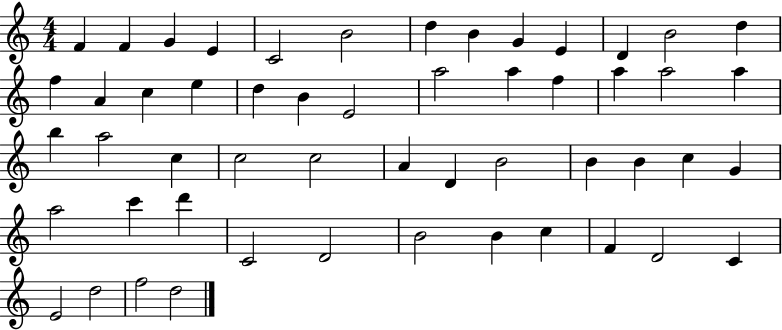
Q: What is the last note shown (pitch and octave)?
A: D5